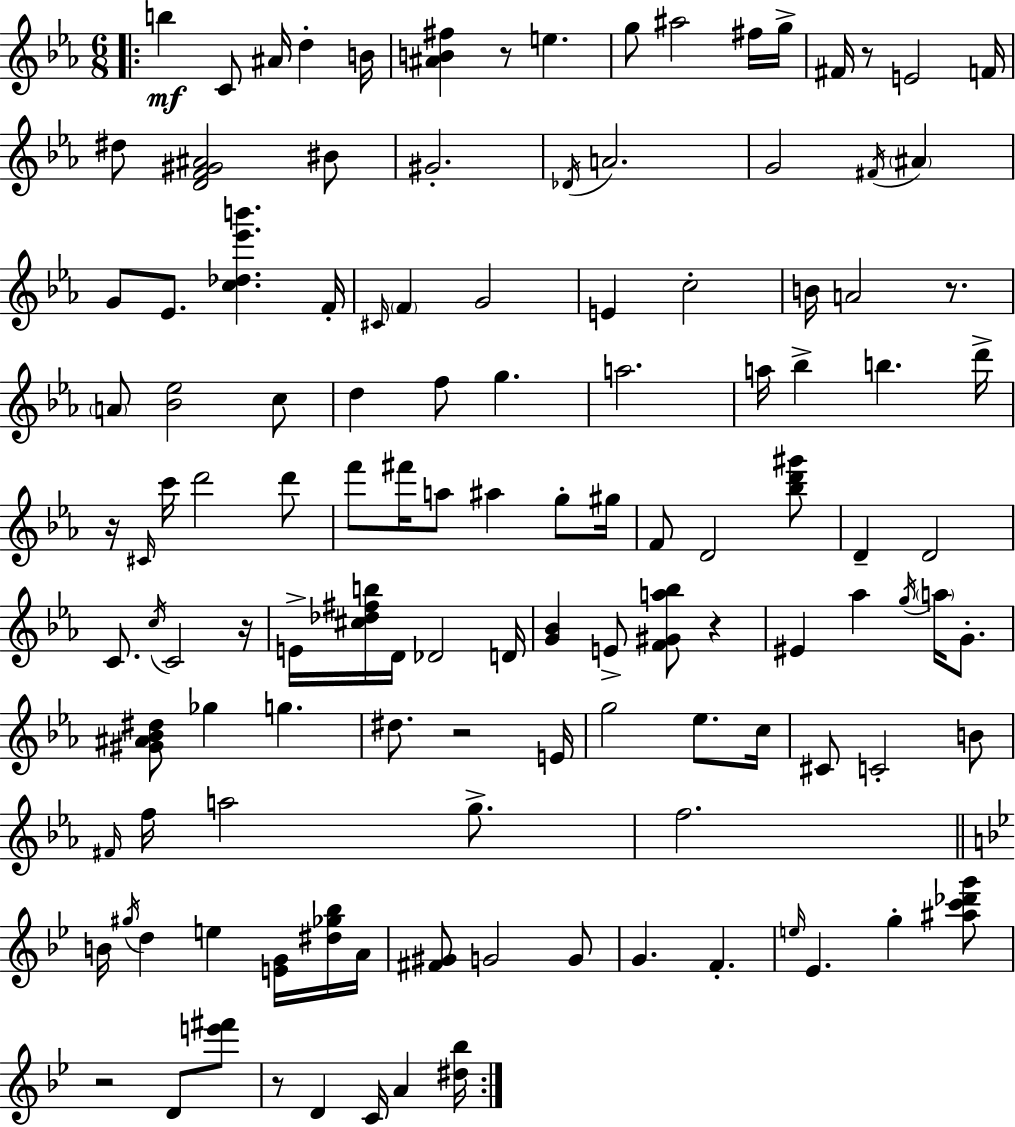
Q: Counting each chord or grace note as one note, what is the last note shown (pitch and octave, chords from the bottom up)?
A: [D#5,Bb5]